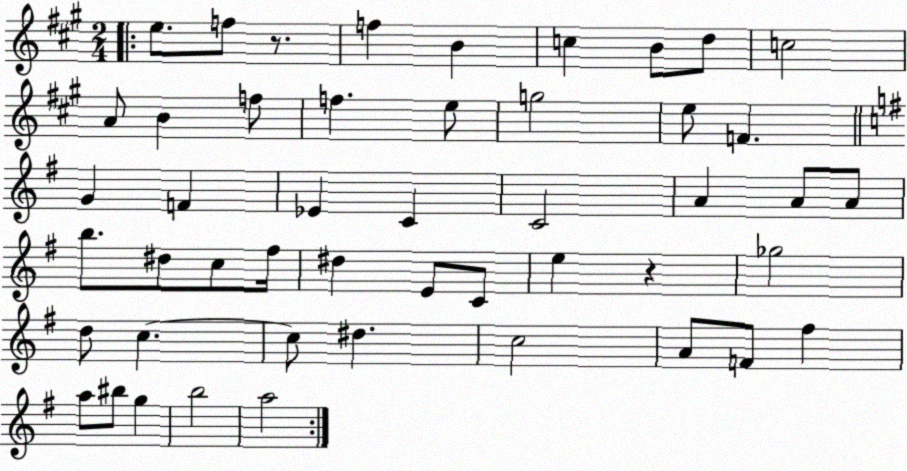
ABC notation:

X:1
T:
M:2/4
L:1/8
K:A
|: e3/2 =f z3/2 | =f2 B2 | =c2 B d | =c4 |
A B2 =f | =f3 e | =g4 | e =F3 ||
K:Em
G2 =F2 | _E2 C2 | C4 | A2 A A |
b3/2 ^d c f/2 | ^d2 E C | e2 z2 | _g4 |
d c3- | c ^d3 | c4 | A =F ^f2 |
a ^b g2 | b4 | a4 :|